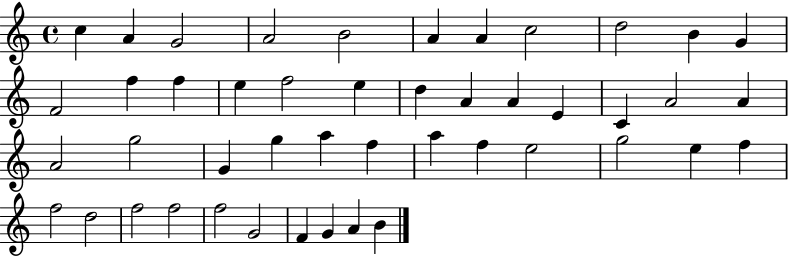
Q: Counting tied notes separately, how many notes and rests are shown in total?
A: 46